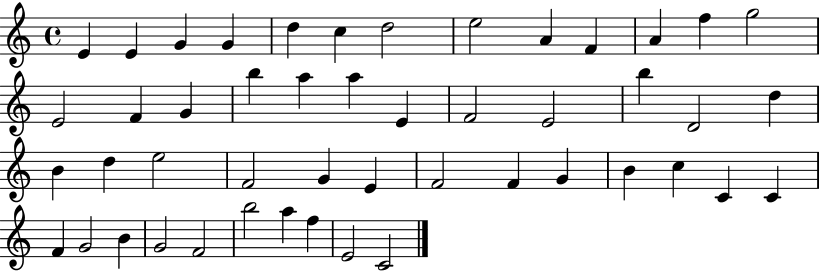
E4/q E4/q G4/q G4/q D5/q C5/q D5/h E5/h A4/q F4/q A4/q F5/q G5/h E4/h F4/q G4/q B5/q A5/q A5/q E4/q F4/h E4/h B5/q D4/h D5/q B4/q D5/q E5/h F4/h G4/q E4/q F4/h F4/q G4/q B4/q C5/q C4/q C4/q F4/q G4/h B4/q G4/h F4/h B5/h A5/q F5/q E4/h C4/h